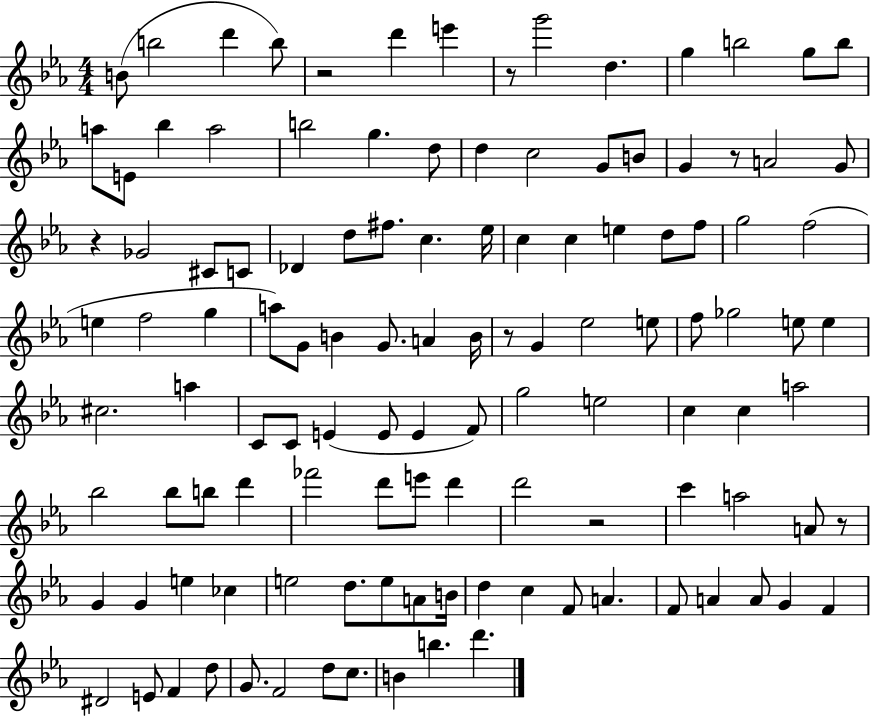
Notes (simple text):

B4/e B5/h D6/q B5/e R/h D6/q E6/q R/e G6/h D5/q. G5/q B5/h G5/e B5/e A5/e E4/e Bb5/q A5/h B5/h G5/q. D5/e D5/q C5/h G4/e B4/e G4/q R/e A4/h G4/e R/q Gb4/h C#4/e C4/e Db4/q D5/e F#5/e. C5/q. Eb5/s C5/q C5/q E5/q D5/e F5/e G5/h F5/h E5/q F5/h G5/q A5/e G4/e B4/q G4/e. A4/q B4/s R/e G4/q Eb5/h E5/e F5/e Gb5/h E5/e E5/q C#5/h. A5/q C4/e C4/e E4/q E4/e E4/q F4/e G5/h E5/h C5/q C5/q A5/h Bb5/h Bb5/e B5/e D6/q Fb6/h D6/e E6/e D6/q D6/h R/h C6/q A5/h A4/e R/e G4/q G4/q E5/q Cb5/q E5/h D5/e. E5/e A4/e B4/s D5/q C5/q F4/e A4/q. F4/e A4/q A4/e G4/q F4/q D#4/h E4/e F4/q D5/e G4/e. F4/h D5/e C5/e. B4/q B5/q. D6/q.